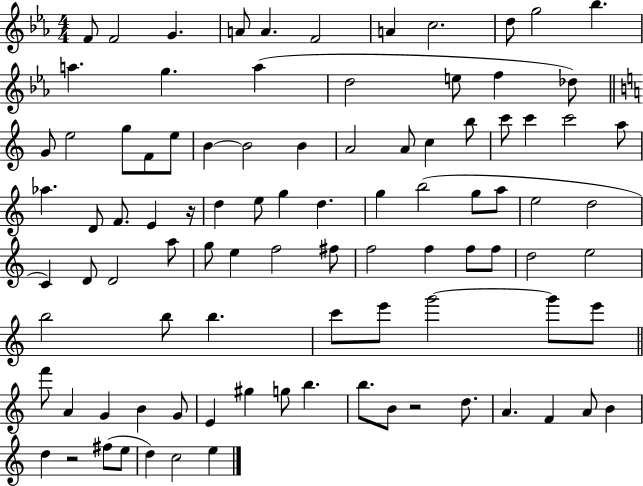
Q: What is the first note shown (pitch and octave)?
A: F4